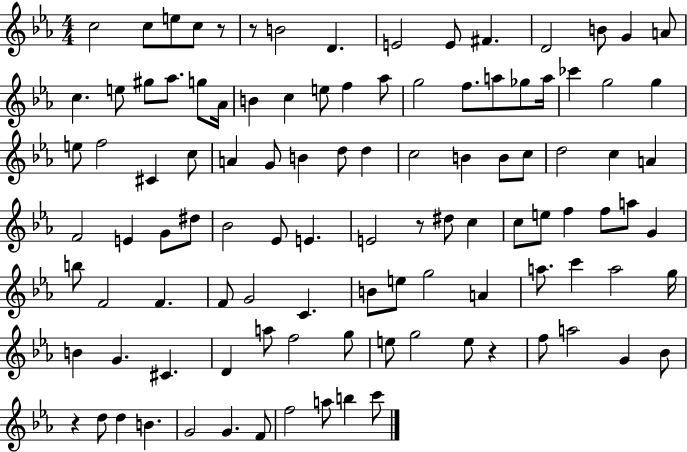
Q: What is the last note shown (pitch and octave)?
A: C6